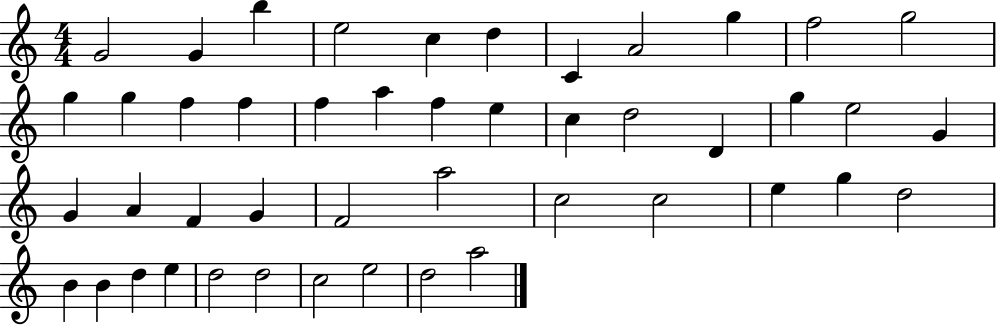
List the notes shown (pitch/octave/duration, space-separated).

G4/h G4/q B5/q E5/h C5/q D5/q C4/q A4/h G5/q F5/h G5/h G5/q G5/q F5/q F5/q F5/q A5/q F5/q E5/q C5/q D5/h D4/q G5/q E5/h G4/q G4/q A4/q F4/q G4/q F4/h A5/h C5/h C5/h E5/q G5/q D5/h B4/q B4/q D5/q E5/q D5/h D5/h C5/h E5/h D5/h A5/h